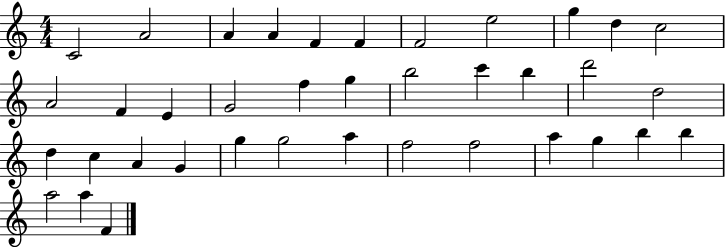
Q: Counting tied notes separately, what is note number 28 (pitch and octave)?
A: G5